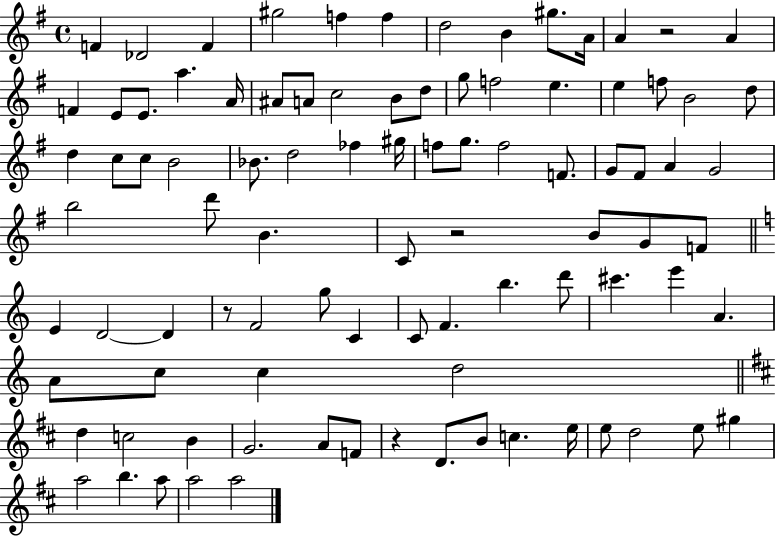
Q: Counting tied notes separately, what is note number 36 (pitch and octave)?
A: Fb5